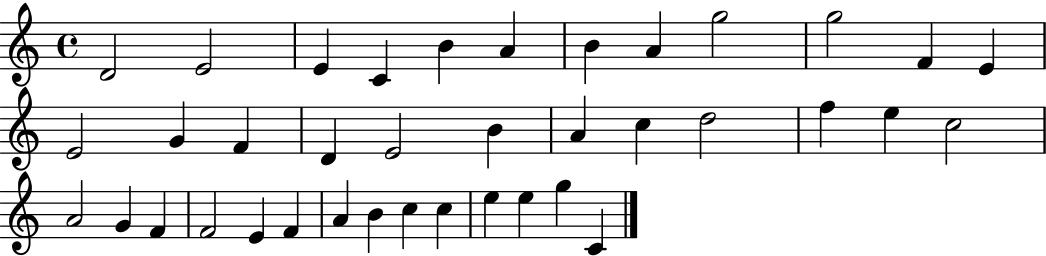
{
  \clef treble
  \time 4/4
  \defaultTimeSignature
  \key c \major
  d'2 e'2 | e'4 c'4 b'4 a'4 | b'4 a'4 g''2 | g''2 f'4 e'4 | \break e'2 g'4 f'4 | d'4 e'2 b'4 | a'4 c''4 d''2 | f''4 e''4 c''2 | \break a'2 g'4 f'4 | f'2 e'4 f'4 | a'4 b'4 c''4 c''4 | e''4 e''4 g''4 c'4 | \break \bar "|."
}